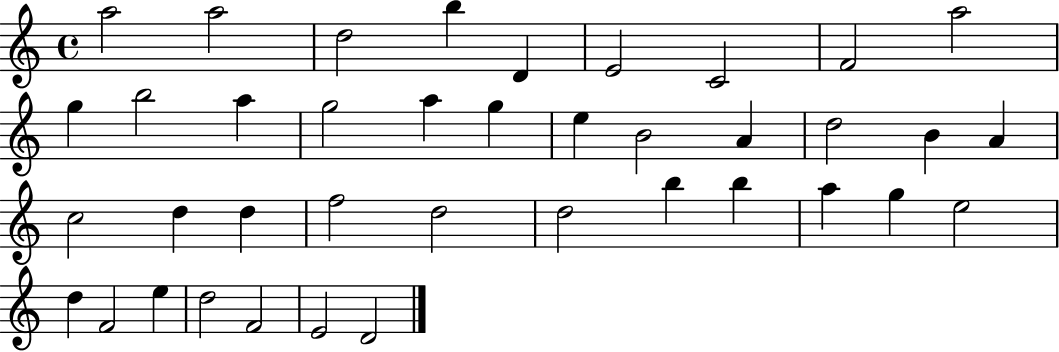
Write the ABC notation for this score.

X:1
T:
M:C
L:1/8
K:C
a4 a4 | d4 b2 D2 | E4 C4 | F4 a4 |
g2 b4 a2 | g4 a2 g2 | e2 B4 A2 | d4 B2 A2 |
c4 d2 d2 | f4 d4 | d4 b2 b2 | a2 g2 e4 |
d2 F4 e2 | d4 F4 | E4 D4 |]